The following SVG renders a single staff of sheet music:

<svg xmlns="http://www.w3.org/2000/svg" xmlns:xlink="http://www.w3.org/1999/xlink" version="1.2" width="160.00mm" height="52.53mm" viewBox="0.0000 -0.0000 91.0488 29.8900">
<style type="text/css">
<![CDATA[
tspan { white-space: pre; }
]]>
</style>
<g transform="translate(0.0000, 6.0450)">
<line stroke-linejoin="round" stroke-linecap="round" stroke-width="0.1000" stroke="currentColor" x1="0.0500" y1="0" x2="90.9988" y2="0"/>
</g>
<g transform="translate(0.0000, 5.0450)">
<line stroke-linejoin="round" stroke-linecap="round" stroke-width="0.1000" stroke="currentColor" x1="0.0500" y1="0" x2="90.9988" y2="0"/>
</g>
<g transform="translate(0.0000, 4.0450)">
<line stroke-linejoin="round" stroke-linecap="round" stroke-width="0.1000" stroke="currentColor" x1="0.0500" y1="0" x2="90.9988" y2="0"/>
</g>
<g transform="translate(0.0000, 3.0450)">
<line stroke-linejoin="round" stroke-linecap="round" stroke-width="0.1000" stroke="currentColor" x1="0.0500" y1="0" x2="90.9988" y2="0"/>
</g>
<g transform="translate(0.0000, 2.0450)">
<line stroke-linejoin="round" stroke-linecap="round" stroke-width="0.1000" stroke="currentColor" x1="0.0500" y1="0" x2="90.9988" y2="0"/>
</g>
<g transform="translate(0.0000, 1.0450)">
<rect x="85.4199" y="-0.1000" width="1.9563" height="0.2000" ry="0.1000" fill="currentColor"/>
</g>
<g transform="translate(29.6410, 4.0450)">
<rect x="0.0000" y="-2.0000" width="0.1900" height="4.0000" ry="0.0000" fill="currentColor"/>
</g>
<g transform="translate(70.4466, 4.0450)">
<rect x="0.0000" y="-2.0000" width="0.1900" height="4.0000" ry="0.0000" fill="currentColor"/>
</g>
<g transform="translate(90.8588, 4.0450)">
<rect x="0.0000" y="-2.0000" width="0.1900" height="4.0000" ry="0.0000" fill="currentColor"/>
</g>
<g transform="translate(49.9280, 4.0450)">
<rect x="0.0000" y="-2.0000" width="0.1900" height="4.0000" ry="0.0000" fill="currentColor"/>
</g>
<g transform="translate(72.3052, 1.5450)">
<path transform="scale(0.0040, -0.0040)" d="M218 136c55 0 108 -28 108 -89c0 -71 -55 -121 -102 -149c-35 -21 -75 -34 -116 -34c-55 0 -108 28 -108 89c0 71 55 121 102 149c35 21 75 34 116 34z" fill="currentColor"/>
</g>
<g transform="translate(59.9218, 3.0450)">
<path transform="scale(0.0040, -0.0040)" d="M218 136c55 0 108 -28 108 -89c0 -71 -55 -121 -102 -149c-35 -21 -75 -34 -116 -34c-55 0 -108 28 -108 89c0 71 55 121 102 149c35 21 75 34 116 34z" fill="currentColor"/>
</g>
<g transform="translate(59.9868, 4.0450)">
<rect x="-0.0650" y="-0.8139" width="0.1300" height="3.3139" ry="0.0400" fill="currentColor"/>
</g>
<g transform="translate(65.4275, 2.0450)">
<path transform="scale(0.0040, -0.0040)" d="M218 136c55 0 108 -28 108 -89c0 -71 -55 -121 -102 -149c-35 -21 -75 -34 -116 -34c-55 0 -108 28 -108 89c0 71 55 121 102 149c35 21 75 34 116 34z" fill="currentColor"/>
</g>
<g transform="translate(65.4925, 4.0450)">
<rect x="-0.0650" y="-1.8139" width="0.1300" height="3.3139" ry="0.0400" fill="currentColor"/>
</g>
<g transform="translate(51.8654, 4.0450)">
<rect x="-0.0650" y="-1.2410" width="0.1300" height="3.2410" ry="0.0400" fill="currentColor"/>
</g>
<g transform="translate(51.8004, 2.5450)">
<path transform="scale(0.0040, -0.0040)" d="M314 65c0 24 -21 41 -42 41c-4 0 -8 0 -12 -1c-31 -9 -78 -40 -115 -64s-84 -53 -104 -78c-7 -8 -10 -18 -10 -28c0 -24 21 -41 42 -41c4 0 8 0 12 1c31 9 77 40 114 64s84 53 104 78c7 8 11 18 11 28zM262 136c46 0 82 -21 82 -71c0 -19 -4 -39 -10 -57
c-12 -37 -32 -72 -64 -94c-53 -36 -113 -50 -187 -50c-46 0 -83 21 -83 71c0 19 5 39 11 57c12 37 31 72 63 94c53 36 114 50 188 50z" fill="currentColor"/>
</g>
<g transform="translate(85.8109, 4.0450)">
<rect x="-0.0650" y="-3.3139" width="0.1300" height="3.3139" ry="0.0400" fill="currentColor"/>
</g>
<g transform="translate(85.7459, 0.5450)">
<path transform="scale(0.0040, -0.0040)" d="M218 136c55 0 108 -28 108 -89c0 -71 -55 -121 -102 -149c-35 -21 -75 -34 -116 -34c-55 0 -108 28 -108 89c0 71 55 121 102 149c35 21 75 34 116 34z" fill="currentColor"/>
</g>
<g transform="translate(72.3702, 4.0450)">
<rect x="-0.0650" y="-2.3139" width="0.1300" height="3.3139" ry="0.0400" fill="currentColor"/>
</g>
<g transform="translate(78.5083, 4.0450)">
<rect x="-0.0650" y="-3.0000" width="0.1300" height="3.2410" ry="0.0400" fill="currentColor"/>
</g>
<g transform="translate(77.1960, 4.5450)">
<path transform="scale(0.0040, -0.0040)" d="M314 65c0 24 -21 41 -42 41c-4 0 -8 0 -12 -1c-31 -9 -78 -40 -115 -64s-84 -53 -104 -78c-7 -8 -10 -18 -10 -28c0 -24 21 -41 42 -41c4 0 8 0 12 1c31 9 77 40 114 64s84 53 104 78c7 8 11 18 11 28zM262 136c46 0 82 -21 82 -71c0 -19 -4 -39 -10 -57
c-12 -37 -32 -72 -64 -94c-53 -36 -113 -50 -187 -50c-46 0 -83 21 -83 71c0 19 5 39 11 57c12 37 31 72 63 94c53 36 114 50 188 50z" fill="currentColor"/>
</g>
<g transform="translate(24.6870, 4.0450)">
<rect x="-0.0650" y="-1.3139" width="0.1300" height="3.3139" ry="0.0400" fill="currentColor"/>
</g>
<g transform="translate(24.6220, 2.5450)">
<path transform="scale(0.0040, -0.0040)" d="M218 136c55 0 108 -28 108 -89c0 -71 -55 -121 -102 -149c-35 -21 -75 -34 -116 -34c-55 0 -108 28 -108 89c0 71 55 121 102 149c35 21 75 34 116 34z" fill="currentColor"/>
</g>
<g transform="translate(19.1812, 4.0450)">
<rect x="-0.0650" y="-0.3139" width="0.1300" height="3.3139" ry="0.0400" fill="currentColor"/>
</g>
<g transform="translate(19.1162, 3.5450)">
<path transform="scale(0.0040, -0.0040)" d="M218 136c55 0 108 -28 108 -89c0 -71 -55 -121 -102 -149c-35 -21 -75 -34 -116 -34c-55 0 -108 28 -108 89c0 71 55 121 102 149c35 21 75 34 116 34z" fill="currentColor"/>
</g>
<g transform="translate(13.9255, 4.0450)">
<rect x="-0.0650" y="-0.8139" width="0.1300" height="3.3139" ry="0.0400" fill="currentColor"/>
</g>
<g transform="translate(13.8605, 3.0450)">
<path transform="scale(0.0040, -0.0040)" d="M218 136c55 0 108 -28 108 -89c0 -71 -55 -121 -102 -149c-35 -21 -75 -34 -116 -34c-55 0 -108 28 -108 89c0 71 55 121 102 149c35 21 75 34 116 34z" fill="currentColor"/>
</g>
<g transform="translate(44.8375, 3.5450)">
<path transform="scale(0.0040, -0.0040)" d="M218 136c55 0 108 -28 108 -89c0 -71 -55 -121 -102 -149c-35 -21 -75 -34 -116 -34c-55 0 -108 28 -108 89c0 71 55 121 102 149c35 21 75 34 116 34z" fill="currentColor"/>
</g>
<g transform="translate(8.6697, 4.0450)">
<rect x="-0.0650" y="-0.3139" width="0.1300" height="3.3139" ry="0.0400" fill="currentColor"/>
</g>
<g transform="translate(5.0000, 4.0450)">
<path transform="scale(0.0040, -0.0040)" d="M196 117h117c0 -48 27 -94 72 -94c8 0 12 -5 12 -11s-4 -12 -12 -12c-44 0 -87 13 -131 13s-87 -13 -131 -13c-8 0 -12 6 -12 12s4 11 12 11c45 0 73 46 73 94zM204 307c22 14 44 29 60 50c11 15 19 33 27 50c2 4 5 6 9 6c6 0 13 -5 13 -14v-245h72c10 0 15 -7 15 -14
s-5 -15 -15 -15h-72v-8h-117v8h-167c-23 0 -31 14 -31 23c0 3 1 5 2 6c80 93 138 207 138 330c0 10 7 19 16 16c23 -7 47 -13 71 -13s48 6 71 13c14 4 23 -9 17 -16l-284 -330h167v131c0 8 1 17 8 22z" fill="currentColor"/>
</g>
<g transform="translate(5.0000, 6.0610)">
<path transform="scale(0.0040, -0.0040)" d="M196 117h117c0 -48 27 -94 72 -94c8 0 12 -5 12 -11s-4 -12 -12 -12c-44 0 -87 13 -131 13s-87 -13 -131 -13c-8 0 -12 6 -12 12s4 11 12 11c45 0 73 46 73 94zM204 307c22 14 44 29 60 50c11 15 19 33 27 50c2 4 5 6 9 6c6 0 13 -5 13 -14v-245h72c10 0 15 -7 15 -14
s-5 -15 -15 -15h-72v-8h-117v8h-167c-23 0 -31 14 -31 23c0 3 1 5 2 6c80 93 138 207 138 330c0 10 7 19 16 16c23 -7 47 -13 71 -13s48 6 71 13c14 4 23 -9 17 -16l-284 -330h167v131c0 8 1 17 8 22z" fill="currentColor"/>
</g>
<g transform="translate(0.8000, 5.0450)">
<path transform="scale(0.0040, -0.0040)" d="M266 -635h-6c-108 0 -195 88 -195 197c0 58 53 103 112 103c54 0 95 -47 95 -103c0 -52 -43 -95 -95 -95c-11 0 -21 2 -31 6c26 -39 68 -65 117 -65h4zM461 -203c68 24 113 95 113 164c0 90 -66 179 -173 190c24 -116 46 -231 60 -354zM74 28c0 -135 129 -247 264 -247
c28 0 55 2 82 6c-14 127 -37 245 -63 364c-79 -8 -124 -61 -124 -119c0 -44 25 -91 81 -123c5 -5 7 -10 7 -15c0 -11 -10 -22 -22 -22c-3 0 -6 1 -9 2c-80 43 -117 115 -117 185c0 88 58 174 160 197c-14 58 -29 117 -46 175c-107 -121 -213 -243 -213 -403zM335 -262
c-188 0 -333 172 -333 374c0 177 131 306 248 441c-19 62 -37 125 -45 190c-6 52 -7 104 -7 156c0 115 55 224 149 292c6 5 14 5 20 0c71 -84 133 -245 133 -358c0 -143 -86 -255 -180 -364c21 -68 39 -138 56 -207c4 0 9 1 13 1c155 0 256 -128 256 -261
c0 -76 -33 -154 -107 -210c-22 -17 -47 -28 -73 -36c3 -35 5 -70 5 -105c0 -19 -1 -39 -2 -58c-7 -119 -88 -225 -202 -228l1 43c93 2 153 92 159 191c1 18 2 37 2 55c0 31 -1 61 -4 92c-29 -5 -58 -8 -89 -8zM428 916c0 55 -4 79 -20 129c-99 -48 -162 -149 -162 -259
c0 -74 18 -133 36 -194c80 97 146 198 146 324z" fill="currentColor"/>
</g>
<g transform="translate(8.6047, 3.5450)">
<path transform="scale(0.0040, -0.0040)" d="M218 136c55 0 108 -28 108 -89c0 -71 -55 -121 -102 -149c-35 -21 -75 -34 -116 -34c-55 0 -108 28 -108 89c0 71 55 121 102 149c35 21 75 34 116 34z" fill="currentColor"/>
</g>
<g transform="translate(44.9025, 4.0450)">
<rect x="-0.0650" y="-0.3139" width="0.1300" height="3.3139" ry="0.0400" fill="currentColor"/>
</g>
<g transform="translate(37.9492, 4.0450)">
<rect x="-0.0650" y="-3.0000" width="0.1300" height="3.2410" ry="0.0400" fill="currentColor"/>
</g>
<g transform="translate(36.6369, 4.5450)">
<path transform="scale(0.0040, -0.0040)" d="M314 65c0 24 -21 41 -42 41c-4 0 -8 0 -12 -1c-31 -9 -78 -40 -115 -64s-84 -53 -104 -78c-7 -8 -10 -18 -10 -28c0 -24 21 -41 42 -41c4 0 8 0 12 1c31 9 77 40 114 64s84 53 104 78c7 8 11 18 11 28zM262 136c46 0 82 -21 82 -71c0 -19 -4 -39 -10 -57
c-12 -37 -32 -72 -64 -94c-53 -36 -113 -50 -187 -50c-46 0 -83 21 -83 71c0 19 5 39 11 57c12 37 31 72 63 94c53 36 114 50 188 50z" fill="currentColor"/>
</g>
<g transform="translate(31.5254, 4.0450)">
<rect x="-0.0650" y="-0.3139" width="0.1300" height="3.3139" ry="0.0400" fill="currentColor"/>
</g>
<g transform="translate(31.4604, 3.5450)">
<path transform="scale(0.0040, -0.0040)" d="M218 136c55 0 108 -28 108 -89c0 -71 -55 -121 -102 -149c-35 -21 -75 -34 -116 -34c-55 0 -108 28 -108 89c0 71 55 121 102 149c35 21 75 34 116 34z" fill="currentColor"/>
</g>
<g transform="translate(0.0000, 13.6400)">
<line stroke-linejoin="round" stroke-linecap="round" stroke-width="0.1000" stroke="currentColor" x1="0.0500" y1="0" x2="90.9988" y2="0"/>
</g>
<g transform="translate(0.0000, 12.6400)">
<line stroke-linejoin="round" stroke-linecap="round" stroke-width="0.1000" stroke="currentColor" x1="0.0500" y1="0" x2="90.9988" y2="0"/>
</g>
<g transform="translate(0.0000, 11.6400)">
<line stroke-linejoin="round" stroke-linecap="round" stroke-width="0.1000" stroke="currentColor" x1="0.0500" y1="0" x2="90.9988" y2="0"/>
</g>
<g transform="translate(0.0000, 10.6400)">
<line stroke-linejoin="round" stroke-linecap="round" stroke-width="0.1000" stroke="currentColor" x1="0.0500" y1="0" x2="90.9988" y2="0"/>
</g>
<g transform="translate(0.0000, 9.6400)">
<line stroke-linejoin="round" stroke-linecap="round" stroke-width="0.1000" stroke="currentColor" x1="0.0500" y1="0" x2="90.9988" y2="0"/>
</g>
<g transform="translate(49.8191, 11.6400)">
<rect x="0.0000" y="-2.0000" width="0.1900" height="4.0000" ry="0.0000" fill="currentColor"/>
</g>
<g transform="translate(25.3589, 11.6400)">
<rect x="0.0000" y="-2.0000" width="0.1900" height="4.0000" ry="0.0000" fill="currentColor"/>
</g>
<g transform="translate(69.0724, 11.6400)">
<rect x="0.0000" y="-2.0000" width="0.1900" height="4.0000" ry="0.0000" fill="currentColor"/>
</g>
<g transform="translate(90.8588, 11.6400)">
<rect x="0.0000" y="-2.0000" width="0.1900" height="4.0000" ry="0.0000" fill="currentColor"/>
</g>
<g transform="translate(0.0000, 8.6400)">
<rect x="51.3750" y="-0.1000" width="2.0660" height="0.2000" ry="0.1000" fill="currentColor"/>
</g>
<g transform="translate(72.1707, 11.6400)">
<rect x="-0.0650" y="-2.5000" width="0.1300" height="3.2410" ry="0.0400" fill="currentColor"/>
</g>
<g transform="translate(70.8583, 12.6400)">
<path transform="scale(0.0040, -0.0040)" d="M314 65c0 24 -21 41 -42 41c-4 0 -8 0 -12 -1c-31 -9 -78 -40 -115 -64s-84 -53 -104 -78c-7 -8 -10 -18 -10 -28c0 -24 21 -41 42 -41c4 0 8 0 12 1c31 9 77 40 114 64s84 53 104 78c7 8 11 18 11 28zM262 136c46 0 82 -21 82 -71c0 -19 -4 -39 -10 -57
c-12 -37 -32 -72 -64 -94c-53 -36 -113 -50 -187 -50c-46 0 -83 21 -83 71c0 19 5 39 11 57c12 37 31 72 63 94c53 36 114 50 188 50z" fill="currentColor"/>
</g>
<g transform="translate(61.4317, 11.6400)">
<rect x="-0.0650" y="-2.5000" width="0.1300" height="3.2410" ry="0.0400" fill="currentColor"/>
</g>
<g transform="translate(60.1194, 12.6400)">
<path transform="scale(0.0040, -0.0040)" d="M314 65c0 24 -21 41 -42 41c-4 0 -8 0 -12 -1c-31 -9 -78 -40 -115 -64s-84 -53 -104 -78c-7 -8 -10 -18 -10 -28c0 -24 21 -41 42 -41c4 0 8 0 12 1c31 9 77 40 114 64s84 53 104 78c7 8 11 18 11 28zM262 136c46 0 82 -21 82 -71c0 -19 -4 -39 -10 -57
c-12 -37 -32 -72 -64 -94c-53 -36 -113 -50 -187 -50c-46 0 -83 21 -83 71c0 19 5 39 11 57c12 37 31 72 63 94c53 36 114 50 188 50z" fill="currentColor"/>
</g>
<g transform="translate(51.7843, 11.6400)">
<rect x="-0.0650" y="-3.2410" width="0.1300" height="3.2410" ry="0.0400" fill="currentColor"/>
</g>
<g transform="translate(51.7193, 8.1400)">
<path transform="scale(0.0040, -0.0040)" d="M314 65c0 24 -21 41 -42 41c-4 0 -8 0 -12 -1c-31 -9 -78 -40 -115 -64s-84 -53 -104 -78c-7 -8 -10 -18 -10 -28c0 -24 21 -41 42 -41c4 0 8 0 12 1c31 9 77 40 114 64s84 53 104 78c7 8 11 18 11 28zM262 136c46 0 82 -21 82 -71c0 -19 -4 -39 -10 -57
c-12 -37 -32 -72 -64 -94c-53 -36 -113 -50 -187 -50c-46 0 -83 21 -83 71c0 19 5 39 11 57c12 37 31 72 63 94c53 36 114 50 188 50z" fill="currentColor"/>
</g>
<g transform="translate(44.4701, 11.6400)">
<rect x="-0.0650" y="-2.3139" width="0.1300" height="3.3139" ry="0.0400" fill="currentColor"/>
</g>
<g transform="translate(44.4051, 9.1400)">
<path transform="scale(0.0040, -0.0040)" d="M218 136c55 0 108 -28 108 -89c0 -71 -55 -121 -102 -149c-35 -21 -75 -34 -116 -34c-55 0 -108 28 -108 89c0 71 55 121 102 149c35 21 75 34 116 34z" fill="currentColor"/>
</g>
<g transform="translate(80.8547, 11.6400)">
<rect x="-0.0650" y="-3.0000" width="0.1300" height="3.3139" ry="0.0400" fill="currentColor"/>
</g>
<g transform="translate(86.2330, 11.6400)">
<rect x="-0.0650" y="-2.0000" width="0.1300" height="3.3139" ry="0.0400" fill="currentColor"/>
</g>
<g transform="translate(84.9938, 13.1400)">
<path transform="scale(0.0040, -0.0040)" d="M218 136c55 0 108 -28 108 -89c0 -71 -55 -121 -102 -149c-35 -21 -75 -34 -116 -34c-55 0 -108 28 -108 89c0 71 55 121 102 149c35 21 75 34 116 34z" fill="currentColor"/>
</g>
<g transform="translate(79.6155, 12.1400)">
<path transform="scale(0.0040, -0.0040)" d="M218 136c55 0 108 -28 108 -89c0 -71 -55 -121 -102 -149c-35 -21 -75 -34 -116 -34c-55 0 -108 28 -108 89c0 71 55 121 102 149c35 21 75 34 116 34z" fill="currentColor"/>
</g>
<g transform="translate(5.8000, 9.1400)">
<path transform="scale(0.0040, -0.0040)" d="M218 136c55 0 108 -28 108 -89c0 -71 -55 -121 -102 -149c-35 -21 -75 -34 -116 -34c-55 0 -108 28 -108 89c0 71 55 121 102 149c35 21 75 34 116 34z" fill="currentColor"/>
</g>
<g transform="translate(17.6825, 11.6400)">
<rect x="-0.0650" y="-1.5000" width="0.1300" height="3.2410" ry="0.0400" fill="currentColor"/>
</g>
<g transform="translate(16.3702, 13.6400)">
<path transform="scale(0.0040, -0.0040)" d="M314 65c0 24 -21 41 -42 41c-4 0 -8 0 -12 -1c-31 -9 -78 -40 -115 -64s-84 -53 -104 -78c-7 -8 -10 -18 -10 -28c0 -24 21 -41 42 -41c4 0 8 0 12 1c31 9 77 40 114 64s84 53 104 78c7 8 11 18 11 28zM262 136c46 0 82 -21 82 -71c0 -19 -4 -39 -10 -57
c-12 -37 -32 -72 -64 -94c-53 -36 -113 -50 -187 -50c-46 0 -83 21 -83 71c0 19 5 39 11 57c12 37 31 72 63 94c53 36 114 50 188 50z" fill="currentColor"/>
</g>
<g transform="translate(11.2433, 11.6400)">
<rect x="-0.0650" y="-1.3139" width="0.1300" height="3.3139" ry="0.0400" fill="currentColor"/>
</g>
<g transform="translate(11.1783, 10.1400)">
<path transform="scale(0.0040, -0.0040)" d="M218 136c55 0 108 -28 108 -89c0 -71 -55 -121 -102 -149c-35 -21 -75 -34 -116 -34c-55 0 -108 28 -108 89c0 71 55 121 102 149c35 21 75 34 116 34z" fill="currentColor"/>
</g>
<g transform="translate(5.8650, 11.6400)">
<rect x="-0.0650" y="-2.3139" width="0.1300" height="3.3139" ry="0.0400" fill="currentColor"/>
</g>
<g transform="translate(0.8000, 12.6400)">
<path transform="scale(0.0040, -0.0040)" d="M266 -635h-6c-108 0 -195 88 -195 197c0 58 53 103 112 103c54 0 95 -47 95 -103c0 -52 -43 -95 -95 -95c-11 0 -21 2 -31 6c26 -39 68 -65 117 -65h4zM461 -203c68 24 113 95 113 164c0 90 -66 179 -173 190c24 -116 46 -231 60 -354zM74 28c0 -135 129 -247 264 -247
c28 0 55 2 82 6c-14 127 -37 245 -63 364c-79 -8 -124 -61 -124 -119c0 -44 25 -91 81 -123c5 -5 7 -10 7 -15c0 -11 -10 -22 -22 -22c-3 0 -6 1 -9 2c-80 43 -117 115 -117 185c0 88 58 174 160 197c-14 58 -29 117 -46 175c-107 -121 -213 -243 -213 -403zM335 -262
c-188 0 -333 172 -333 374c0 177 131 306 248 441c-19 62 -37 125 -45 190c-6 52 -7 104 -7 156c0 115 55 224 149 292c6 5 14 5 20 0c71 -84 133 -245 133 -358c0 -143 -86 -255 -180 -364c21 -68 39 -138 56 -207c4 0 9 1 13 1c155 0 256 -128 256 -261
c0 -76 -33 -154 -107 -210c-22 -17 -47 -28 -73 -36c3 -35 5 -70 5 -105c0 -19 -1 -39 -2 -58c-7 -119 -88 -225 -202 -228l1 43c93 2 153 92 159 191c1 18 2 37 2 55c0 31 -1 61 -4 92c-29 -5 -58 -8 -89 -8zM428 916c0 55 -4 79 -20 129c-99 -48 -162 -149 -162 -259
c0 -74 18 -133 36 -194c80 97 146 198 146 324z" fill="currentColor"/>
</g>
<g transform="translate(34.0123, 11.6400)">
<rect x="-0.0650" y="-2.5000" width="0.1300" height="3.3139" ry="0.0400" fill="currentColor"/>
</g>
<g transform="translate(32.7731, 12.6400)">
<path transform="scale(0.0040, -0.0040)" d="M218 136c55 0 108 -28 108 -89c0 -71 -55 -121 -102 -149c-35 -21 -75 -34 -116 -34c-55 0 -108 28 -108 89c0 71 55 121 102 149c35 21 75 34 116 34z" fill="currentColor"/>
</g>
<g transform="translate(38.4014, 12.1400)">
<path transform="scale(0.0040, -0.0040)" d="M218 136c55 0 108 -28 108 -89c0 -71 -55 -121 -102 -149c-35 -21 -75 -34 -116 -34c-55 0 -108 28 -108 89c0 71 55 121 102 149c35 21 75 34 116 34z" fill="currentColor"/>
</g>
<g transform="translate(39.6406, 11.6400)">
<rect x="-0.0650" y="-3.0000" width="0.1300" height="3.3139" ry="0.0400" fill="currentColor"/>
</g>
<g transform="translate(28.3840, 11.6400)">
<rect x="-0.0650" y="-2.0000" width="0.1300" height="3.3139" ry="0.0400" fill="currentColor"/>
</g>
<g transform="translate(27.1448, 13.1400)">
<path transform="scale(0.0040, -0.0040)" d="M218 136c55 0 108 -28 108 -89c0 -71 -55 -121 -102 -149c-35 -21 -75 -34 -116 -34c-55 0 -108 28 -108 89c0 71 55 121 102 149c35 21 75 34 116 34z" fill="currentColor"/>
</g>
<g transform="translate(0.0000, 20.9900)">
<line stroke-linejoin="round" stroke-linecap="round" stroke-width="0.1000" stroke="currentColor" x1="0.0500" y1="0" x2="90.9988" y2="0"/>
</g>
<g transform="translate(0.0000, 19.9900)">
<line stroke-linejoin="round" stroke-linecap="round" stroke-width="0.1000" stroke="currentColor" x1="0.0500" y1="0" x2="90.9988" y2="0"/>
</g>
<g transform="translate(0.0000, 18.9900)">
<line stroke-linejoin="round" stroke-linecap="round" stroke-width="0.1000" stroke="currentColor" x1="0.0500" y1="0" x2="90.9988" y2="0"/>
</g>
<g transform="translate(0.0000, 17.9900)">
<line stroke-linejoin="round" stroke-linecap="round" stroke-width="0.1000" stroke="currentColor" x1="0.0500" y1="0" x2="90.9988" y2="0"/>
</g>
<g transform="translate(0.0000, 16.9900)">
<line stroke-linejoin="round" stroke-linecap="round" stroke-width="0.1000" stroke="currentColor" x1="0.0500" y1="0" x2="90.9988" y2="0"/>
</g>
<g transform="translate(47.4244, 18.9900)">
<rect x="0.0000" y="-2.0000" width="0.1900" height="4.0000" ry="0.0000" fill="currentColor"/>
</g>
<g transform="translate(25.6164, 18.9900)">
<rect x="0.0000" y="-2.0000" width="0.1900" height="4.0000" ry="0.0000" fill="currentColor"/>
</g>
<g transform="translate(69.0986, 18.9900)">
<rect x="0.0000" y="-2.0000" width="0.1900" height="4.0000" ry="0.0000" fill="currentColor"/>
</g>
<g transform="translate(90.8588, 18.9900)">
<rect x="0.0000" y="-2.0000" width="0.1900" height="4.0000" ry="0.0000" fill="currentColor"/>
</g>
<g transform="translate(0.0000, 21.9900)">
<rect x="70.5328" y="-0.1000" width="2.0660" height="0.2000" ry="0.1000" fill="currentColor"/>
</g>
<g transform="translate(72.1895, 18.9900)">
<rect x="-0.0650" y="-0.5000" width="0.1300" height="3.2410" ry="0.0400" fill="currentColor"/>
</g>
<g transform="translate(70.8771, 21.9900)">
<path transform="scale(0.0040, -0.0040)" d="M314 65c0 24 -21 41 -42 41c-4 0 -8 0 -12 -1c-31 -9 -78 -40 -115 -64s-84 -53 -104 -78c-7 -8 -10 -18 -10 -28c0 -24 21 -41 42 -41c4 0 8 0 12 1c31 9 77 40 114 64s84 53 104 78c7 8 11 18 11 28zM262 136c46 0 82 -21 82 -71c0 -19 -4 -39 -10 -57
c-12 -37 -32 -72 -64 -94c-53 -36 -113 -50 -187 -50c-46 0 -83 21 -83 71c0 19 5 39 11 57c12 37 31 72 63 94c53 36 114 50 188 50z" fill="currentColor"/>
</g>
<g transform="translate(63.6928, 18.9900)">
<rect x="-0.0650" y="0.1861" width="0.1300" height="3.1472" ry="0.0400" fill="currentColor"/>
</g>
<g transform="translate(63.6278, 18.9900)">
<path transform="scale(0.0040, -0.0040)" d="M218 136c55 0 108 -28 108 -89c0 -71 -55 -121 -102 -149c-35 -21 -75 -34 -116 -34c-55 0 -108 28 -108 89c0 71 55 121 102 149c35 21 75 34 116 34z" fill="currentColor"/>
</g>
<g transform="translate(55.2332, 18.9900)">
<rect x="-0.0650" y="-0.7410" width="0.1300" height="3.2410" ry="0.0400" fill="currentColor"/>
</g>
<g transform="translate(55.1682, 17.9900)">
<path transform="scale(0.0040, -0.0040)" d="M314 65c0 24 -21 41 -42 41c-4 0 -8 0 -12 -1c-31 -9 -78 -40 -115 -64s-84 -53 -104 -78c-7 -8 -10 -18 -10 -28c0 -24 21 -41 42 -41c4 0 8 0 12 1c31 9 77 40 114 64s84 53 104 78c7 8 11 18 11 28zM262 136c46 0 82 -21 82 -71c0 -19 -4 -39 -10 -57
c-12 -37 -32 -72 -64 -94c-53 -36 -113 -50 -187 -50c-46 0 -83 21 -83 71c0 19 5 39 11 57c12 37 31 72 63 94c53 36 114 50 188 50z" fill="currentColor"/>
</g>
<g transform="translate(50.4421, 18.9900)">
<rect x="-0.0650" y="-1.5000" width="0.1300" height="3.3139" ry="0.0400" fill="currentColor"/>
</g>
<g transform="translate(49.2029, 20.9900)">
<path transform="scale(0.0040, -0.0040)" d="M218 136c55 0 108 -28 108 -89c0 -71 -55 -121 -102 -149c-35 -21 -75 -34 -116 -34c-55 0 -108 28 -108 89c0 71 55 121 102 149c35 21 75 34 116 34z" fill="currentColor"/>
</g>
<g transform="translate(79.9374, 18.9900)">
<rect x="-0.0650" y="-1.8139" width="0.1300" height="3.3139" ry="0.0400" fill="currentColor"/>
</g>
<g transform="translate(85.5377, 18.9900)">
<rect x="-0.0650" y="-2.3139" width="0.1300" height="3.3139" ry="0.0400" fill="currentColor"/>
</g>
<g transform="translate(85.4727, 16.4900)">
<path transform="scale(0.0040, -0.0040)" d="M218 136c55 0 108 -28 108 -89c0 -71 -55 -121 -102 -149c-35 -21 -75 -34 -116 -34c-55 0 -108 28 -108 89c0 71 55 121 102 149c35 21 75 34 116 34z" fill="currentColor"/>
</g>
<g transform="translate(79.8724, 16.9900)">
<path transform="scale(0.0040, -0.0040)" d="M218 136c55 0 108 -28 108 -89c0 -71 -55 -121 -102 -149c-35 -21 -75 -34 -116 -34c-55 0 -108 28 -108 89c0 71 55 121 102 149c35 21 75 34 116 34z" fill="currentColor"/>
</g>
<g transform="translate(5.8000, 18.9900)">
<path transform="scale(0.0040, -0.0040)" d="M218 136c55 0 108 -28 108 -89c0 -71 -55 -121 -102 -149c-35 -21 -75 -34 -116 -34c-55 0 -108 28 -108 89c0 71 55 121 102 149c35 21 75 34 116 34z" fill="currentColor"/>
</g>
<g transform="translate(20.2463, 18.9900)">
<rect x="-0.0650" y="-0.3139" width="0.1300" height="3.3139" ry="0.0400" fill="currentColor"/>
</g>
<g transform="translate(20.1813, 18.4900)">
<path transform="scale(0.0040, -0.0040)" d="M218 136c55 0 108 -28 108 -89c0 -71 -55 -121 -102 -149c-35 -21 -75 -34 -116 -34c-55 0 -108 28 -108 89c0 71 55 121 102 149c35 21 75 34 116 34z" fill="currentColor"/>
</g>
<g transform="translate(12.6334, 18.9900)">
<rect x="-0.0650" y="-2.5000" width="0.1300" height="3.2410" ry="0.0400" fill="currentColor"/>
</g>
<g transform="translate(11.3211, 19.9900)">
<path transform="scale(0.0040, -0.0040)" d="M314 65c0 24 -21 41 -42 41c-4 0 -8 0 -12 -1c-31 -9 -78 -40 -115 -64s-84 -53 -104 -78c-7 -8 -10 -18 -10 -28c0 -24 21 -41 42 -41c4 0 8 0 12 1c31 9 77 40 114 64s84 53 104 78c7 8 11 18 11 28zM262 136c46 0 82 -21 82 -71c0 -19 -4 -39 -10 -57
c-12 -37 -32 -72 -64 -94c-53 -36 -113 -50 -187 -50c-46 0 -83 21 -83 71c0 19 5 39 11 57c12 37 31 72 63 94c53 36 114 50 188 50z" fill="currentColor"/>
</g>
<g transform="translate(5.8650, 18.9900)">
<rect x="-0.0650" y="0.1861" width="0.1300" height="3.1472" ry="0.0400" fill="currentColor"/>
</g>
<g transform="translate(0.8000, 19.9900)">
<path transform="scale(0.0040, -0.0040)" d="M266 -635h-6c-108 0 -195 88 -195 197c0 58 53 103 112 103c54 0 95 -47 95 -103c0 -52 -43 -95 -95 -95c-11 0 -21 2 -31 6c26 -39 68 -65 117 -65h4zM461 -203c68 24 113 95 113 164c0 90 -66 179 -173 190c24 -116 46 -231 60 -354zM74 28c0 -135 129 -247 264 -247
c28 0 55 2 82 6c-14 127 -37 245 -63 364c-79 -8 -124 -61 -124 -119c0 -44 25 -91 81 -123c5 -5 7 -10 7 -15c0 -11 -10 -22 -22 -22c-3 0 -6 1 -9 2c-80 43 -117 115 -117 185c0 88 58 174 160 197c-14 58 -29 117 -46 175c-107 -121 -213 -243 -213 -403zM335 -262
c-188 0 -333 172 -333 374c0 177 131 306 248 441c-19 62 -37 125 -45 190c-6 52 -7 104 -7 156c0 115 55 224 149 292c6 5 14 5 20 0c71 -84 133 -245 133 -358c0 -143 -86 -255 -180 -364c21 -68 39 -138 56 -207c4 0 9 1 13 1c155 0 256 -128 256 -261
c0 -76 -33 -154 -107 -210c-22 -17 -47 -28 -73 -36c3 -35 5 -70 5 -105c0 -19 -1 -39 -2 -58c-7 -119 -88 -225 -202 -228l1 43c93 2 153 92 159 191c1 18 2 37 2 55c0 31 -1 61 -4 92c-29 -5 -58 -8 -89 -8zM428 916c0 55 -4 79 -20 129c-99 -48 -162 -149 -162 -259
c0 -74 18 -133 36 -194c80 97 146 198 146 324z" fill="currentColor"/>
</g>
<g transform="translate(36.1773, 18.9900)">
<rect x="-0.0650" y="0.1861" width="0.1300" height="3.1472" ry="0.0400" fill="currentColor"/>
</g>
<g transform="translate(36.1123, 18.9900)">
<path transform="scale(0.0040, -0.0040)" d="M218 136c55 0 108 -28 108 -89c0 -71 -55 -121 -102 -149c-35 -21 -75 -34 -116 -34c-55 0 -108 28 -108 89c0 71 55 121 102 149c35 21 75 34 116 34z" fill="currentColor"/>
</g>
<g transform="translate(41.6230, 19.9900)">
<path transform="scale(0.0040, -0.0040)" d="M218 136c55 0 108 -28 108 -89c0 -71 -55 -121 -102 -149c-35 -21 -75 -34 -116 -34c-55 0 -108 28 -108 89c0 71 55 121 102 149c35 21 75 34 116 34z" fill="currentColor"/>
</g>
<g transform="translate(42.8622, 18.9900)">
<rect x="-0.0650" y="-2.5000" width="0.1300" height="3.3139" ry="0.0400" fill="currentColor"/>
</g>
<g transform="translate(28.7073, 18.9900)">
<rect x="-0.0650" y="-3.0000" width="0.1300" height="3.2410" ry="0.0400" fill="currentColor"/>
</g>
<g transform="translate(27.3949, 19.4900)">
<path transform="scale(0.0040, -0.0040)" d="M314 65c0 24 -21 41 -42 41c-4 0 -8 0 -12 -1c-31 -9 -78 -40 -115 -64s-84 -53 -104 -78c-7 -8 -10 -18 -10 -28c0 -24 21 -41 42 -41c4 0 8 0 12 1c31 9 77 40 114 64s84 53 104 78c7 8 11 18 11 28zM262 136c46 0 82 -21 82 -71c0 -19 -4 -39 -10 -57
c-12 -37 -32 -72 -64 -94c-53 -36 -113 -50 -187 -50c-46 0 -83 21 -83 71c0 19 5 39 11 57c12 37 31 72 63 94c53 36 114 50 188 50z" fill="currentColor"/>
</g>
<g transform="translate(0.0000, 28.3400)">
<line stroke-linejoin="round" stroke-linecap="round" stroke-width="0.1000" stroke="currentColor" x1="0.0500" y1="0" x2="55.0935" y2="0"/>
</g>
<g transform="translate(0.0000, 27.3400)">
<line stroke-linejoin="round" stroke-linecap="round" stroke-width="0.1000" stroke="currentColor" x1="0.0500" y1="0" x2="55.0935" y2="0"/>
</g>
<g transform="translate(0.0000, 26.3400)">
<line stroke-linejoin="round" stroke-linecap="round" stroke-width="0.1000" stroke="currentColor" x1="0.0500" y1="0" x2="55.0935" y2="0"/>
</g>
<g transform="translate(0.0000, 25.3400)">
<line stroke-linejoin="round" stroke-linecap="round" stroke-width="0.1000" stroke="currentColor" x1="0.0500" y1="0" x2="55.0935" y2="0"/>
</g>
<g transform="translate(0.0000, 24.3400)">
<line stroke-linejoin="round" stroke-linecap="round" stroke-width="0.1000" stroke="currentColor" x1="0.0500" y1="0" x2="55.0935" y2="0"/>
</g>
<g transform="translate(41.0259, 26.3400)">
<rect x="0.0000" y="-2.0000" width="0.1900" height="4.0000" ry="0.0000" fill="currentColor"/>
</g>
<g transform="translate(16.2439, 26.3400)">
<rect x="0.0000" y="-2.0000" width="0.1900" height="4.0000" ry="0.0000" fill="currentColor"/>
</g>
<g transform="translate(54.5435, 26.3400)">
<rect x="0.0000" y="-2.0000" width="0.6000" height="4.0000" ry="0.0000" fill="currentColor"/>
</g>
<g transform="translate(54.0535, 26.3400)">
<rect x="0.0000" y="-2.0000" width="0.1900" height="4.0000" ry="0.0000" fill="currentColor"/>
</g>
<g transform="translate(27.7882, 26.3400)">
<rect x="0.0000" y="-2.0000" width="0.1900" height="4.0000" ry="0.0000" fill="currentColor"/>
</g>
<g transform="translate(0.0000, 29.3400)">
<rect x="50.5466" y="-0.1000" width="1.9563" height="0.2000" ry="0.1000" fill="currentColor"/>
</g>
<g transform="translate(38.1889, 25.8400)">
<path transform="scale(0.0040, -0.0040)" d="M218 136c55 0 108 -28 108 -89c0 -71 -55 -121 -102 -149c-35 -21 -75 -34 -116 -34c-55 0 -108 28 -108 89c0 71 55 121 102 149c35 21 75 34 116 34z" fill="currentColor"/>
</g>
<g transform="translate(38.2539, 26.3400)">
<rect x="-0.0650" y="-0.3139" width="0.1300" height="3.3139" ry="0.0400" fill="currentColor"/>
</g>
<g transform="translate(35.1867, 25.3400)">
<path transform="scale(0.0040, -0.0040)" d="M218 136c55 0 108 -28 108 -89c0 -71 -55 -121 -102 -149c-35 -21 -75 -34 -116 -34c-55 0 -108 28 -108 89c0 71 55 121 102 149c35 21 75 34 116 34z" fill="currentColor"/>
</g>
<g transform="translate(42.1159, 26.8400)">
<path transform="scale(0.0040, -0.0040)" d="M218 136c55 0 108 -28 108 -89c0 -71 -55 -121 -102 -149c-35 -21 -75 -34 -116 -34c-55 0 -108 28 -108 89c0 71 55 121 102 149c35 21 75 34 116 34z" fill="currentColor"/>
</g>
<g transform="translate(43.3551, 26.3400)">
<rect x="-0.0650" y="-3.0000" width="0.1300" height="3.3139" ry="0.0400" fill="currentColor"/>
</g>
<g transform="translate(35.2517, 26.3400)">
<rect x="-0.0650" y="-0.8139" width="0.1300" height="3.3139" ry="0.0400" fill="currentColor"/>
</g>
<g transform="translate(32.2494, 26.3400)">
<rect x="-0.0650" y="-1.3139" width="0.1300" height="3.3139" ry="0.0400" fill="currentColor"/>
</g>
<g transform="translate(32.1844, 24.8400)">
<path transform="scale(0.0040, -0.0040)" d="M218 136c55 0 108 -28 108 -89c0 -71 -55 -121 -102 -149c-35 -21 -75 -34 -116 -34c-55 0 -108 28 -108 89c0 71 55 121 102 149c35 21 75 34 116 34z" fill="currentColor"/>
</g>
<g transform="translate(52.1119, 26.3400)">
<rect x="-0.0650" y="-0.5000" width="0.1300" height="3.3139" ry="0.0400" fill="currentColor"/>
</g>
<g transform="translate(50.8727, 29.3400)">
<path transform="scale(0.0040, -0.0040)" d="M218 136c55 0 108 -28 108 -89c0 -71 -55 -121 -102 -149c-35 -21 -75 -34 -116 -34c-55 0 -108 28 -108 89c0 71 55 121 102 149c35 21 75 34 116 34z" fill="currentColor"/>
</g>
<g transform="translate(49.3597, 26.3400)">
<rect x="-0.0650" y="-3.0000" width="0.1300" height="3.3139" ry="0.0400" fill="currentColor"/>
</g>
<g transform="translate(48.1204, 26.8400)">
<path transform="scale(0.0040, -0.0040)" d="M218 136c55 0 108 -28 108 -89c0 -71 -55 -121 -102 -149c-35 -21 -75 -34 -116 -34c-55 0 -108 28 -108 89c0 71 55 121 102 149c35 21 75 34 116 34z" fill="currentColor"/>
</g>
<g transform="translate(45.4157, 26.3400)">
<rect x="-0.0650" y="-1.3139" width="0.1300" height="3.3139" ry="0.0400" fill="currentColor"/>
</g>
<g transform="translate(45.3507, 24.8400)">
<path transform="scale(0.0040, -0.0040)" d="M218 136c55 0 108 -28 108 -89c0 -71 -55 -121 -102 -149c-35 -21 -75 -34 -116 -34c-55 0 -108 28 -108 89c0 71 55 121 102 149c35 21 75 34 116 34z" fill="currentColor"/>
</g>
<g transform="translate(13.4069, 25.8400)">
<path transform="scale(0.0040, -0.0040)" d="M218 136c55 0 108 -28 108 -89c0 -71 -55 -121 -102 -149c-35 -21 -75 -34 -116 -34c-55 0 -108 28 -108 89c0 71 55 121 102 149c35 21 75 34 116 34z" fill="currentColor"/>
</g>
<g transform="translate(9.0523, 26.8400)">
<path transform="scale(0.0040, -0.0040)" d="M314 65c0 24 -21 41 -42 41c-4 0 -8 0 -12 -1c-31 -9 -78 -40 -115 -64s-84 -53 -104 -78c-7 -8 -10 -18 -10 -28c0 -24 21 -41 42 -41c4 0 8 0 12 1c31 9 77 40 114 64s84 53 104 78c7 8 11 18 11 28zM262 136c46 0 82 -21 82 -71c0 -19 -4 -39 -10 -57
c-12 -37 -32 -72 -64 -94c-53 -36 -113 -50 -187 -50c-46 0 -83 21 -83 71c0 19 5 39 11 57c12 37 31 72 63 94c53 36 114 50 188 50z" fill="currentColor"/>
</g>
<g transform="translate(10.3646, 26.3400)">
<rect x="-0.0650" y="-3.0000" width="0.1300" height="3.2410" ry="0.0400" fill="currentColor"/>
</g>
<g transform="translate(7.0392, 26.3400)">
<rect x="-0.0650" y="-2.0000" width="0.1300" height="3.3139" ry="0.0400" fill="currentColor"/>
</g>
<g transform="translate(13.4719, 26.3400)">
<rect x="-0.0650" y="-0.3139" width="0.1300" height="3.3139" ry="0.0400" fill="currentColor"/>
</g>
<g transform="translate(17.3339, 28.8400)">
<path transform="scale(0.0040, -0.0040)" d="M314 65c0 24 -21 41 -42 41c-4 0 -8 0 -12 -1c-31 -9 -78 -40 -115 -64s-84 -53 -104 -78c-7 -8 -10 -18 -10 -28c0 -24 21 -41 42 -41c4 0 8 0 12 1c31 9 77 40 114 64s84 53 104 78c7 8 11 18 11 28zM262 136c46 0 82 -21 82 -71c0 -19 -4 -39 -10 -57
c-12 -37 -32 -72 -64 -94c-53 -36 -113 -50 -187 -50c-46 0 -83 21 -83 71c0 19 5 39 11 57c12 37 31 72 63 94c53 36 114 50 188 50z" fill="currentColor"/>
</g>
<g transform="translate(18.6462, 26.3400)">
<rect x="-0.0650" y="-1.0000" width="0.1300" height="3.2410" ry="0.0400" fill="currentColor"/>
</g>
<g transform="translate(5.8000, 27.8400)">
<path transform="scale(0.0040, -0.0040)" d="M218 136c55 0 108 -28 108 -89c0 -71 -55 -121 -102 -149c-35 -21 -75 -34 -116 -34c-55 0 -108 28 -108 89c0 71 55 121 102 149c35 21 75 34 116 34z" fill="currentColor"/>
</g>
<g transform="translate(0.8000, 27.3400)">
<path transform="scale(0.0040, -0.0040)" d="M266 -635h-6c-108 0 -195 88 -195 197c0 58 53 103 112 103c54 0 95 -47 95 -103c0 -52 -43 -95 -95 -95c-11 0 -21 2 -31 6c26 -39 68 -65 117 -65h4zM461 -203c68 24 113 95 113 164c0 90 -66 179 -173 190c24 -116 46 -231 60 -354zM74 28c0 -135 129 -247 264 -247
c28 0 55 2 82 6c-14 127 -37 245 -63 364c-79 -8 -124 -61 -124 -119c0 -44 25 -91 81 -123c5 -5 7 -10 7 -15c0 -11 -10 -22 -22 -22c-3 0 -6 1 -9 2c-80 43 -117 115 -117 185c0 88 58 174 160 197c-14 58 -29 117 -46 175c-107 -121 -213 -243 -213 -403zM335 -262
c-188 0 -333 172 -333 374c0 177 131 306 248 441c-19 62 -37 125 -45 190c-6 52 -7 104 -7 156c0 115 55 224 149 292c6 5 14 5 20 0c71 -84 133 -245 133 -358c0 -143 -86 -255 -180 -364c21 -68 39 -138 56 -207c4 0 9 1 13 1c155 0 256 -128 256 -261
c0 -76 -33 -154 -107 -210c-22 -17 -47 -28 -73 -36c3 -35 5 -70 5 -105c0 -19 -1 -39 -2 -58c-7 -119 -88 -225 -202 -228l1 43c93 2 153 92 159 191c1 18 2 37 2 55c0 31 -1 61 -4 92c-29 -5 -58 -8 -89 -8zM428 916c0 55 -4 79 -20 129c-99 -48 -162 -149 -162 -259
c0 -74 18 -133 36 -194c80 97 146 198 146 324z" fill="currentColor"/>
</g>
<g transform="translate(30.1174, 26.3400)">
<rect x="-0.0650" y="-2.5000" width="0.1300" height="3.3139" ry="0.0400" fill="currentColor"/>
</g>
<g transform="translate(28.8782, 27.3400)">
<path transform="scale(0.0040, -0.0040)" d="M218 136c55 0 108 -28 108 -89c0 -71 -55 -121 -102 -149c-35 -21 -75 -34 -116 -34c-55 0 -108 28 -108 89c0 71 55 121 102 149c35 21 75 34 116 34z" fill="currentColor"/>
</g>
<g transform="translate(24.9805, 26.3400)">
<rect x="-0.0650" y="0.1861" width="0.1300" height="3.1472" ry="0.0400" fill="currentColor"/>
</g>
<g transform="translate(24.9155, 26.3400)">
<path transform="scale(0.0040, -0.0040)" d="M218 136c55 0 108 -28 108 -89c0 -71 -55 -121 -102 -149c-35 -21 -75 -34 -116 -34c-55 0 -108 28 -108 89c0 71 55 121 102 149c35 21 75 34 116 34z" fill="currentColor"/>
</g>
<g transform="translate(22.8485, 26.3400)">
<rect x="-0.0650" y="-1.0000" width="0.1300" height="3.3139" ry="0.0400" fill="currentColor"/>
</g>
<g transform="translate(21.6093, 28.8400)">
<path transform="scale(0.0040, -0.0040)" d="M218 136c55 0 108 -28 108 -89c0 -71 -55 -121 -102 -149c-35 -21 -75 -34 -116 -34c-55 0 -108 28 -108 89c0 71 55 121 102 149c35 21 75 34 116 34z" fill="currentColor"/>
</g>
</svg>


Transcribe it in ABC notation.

X:1
T:
M:4/4
L:1/8
K:C
c2 d2 c2 e2 | c2 A4 c2 | e4 d2 f2 | g2 A4 b2 |
g2 e2 E4 | F2 G2 A2 g2 | b4 G4 | G4 A2 F2 |
B2 G4 c2 | A4 B2 G2 | E2 d4 B2 | C4 f2 g2 |
F2 A4 c2 | D4 D2 B2 | G2 e2 d2 c2 | A2 e2 A2 C2 |]